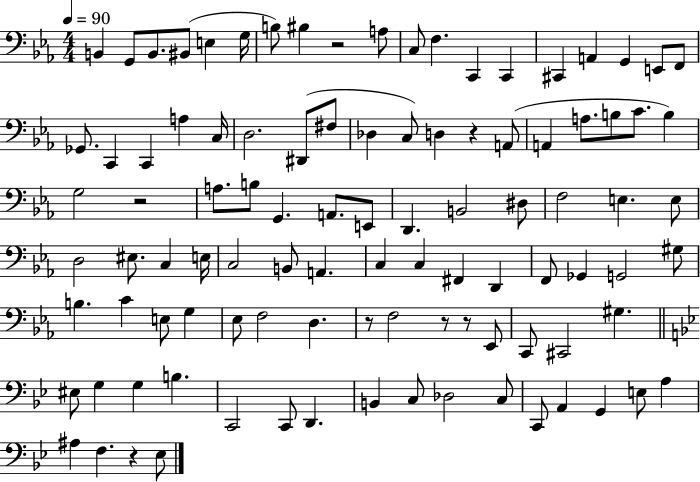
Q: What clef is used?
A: bass